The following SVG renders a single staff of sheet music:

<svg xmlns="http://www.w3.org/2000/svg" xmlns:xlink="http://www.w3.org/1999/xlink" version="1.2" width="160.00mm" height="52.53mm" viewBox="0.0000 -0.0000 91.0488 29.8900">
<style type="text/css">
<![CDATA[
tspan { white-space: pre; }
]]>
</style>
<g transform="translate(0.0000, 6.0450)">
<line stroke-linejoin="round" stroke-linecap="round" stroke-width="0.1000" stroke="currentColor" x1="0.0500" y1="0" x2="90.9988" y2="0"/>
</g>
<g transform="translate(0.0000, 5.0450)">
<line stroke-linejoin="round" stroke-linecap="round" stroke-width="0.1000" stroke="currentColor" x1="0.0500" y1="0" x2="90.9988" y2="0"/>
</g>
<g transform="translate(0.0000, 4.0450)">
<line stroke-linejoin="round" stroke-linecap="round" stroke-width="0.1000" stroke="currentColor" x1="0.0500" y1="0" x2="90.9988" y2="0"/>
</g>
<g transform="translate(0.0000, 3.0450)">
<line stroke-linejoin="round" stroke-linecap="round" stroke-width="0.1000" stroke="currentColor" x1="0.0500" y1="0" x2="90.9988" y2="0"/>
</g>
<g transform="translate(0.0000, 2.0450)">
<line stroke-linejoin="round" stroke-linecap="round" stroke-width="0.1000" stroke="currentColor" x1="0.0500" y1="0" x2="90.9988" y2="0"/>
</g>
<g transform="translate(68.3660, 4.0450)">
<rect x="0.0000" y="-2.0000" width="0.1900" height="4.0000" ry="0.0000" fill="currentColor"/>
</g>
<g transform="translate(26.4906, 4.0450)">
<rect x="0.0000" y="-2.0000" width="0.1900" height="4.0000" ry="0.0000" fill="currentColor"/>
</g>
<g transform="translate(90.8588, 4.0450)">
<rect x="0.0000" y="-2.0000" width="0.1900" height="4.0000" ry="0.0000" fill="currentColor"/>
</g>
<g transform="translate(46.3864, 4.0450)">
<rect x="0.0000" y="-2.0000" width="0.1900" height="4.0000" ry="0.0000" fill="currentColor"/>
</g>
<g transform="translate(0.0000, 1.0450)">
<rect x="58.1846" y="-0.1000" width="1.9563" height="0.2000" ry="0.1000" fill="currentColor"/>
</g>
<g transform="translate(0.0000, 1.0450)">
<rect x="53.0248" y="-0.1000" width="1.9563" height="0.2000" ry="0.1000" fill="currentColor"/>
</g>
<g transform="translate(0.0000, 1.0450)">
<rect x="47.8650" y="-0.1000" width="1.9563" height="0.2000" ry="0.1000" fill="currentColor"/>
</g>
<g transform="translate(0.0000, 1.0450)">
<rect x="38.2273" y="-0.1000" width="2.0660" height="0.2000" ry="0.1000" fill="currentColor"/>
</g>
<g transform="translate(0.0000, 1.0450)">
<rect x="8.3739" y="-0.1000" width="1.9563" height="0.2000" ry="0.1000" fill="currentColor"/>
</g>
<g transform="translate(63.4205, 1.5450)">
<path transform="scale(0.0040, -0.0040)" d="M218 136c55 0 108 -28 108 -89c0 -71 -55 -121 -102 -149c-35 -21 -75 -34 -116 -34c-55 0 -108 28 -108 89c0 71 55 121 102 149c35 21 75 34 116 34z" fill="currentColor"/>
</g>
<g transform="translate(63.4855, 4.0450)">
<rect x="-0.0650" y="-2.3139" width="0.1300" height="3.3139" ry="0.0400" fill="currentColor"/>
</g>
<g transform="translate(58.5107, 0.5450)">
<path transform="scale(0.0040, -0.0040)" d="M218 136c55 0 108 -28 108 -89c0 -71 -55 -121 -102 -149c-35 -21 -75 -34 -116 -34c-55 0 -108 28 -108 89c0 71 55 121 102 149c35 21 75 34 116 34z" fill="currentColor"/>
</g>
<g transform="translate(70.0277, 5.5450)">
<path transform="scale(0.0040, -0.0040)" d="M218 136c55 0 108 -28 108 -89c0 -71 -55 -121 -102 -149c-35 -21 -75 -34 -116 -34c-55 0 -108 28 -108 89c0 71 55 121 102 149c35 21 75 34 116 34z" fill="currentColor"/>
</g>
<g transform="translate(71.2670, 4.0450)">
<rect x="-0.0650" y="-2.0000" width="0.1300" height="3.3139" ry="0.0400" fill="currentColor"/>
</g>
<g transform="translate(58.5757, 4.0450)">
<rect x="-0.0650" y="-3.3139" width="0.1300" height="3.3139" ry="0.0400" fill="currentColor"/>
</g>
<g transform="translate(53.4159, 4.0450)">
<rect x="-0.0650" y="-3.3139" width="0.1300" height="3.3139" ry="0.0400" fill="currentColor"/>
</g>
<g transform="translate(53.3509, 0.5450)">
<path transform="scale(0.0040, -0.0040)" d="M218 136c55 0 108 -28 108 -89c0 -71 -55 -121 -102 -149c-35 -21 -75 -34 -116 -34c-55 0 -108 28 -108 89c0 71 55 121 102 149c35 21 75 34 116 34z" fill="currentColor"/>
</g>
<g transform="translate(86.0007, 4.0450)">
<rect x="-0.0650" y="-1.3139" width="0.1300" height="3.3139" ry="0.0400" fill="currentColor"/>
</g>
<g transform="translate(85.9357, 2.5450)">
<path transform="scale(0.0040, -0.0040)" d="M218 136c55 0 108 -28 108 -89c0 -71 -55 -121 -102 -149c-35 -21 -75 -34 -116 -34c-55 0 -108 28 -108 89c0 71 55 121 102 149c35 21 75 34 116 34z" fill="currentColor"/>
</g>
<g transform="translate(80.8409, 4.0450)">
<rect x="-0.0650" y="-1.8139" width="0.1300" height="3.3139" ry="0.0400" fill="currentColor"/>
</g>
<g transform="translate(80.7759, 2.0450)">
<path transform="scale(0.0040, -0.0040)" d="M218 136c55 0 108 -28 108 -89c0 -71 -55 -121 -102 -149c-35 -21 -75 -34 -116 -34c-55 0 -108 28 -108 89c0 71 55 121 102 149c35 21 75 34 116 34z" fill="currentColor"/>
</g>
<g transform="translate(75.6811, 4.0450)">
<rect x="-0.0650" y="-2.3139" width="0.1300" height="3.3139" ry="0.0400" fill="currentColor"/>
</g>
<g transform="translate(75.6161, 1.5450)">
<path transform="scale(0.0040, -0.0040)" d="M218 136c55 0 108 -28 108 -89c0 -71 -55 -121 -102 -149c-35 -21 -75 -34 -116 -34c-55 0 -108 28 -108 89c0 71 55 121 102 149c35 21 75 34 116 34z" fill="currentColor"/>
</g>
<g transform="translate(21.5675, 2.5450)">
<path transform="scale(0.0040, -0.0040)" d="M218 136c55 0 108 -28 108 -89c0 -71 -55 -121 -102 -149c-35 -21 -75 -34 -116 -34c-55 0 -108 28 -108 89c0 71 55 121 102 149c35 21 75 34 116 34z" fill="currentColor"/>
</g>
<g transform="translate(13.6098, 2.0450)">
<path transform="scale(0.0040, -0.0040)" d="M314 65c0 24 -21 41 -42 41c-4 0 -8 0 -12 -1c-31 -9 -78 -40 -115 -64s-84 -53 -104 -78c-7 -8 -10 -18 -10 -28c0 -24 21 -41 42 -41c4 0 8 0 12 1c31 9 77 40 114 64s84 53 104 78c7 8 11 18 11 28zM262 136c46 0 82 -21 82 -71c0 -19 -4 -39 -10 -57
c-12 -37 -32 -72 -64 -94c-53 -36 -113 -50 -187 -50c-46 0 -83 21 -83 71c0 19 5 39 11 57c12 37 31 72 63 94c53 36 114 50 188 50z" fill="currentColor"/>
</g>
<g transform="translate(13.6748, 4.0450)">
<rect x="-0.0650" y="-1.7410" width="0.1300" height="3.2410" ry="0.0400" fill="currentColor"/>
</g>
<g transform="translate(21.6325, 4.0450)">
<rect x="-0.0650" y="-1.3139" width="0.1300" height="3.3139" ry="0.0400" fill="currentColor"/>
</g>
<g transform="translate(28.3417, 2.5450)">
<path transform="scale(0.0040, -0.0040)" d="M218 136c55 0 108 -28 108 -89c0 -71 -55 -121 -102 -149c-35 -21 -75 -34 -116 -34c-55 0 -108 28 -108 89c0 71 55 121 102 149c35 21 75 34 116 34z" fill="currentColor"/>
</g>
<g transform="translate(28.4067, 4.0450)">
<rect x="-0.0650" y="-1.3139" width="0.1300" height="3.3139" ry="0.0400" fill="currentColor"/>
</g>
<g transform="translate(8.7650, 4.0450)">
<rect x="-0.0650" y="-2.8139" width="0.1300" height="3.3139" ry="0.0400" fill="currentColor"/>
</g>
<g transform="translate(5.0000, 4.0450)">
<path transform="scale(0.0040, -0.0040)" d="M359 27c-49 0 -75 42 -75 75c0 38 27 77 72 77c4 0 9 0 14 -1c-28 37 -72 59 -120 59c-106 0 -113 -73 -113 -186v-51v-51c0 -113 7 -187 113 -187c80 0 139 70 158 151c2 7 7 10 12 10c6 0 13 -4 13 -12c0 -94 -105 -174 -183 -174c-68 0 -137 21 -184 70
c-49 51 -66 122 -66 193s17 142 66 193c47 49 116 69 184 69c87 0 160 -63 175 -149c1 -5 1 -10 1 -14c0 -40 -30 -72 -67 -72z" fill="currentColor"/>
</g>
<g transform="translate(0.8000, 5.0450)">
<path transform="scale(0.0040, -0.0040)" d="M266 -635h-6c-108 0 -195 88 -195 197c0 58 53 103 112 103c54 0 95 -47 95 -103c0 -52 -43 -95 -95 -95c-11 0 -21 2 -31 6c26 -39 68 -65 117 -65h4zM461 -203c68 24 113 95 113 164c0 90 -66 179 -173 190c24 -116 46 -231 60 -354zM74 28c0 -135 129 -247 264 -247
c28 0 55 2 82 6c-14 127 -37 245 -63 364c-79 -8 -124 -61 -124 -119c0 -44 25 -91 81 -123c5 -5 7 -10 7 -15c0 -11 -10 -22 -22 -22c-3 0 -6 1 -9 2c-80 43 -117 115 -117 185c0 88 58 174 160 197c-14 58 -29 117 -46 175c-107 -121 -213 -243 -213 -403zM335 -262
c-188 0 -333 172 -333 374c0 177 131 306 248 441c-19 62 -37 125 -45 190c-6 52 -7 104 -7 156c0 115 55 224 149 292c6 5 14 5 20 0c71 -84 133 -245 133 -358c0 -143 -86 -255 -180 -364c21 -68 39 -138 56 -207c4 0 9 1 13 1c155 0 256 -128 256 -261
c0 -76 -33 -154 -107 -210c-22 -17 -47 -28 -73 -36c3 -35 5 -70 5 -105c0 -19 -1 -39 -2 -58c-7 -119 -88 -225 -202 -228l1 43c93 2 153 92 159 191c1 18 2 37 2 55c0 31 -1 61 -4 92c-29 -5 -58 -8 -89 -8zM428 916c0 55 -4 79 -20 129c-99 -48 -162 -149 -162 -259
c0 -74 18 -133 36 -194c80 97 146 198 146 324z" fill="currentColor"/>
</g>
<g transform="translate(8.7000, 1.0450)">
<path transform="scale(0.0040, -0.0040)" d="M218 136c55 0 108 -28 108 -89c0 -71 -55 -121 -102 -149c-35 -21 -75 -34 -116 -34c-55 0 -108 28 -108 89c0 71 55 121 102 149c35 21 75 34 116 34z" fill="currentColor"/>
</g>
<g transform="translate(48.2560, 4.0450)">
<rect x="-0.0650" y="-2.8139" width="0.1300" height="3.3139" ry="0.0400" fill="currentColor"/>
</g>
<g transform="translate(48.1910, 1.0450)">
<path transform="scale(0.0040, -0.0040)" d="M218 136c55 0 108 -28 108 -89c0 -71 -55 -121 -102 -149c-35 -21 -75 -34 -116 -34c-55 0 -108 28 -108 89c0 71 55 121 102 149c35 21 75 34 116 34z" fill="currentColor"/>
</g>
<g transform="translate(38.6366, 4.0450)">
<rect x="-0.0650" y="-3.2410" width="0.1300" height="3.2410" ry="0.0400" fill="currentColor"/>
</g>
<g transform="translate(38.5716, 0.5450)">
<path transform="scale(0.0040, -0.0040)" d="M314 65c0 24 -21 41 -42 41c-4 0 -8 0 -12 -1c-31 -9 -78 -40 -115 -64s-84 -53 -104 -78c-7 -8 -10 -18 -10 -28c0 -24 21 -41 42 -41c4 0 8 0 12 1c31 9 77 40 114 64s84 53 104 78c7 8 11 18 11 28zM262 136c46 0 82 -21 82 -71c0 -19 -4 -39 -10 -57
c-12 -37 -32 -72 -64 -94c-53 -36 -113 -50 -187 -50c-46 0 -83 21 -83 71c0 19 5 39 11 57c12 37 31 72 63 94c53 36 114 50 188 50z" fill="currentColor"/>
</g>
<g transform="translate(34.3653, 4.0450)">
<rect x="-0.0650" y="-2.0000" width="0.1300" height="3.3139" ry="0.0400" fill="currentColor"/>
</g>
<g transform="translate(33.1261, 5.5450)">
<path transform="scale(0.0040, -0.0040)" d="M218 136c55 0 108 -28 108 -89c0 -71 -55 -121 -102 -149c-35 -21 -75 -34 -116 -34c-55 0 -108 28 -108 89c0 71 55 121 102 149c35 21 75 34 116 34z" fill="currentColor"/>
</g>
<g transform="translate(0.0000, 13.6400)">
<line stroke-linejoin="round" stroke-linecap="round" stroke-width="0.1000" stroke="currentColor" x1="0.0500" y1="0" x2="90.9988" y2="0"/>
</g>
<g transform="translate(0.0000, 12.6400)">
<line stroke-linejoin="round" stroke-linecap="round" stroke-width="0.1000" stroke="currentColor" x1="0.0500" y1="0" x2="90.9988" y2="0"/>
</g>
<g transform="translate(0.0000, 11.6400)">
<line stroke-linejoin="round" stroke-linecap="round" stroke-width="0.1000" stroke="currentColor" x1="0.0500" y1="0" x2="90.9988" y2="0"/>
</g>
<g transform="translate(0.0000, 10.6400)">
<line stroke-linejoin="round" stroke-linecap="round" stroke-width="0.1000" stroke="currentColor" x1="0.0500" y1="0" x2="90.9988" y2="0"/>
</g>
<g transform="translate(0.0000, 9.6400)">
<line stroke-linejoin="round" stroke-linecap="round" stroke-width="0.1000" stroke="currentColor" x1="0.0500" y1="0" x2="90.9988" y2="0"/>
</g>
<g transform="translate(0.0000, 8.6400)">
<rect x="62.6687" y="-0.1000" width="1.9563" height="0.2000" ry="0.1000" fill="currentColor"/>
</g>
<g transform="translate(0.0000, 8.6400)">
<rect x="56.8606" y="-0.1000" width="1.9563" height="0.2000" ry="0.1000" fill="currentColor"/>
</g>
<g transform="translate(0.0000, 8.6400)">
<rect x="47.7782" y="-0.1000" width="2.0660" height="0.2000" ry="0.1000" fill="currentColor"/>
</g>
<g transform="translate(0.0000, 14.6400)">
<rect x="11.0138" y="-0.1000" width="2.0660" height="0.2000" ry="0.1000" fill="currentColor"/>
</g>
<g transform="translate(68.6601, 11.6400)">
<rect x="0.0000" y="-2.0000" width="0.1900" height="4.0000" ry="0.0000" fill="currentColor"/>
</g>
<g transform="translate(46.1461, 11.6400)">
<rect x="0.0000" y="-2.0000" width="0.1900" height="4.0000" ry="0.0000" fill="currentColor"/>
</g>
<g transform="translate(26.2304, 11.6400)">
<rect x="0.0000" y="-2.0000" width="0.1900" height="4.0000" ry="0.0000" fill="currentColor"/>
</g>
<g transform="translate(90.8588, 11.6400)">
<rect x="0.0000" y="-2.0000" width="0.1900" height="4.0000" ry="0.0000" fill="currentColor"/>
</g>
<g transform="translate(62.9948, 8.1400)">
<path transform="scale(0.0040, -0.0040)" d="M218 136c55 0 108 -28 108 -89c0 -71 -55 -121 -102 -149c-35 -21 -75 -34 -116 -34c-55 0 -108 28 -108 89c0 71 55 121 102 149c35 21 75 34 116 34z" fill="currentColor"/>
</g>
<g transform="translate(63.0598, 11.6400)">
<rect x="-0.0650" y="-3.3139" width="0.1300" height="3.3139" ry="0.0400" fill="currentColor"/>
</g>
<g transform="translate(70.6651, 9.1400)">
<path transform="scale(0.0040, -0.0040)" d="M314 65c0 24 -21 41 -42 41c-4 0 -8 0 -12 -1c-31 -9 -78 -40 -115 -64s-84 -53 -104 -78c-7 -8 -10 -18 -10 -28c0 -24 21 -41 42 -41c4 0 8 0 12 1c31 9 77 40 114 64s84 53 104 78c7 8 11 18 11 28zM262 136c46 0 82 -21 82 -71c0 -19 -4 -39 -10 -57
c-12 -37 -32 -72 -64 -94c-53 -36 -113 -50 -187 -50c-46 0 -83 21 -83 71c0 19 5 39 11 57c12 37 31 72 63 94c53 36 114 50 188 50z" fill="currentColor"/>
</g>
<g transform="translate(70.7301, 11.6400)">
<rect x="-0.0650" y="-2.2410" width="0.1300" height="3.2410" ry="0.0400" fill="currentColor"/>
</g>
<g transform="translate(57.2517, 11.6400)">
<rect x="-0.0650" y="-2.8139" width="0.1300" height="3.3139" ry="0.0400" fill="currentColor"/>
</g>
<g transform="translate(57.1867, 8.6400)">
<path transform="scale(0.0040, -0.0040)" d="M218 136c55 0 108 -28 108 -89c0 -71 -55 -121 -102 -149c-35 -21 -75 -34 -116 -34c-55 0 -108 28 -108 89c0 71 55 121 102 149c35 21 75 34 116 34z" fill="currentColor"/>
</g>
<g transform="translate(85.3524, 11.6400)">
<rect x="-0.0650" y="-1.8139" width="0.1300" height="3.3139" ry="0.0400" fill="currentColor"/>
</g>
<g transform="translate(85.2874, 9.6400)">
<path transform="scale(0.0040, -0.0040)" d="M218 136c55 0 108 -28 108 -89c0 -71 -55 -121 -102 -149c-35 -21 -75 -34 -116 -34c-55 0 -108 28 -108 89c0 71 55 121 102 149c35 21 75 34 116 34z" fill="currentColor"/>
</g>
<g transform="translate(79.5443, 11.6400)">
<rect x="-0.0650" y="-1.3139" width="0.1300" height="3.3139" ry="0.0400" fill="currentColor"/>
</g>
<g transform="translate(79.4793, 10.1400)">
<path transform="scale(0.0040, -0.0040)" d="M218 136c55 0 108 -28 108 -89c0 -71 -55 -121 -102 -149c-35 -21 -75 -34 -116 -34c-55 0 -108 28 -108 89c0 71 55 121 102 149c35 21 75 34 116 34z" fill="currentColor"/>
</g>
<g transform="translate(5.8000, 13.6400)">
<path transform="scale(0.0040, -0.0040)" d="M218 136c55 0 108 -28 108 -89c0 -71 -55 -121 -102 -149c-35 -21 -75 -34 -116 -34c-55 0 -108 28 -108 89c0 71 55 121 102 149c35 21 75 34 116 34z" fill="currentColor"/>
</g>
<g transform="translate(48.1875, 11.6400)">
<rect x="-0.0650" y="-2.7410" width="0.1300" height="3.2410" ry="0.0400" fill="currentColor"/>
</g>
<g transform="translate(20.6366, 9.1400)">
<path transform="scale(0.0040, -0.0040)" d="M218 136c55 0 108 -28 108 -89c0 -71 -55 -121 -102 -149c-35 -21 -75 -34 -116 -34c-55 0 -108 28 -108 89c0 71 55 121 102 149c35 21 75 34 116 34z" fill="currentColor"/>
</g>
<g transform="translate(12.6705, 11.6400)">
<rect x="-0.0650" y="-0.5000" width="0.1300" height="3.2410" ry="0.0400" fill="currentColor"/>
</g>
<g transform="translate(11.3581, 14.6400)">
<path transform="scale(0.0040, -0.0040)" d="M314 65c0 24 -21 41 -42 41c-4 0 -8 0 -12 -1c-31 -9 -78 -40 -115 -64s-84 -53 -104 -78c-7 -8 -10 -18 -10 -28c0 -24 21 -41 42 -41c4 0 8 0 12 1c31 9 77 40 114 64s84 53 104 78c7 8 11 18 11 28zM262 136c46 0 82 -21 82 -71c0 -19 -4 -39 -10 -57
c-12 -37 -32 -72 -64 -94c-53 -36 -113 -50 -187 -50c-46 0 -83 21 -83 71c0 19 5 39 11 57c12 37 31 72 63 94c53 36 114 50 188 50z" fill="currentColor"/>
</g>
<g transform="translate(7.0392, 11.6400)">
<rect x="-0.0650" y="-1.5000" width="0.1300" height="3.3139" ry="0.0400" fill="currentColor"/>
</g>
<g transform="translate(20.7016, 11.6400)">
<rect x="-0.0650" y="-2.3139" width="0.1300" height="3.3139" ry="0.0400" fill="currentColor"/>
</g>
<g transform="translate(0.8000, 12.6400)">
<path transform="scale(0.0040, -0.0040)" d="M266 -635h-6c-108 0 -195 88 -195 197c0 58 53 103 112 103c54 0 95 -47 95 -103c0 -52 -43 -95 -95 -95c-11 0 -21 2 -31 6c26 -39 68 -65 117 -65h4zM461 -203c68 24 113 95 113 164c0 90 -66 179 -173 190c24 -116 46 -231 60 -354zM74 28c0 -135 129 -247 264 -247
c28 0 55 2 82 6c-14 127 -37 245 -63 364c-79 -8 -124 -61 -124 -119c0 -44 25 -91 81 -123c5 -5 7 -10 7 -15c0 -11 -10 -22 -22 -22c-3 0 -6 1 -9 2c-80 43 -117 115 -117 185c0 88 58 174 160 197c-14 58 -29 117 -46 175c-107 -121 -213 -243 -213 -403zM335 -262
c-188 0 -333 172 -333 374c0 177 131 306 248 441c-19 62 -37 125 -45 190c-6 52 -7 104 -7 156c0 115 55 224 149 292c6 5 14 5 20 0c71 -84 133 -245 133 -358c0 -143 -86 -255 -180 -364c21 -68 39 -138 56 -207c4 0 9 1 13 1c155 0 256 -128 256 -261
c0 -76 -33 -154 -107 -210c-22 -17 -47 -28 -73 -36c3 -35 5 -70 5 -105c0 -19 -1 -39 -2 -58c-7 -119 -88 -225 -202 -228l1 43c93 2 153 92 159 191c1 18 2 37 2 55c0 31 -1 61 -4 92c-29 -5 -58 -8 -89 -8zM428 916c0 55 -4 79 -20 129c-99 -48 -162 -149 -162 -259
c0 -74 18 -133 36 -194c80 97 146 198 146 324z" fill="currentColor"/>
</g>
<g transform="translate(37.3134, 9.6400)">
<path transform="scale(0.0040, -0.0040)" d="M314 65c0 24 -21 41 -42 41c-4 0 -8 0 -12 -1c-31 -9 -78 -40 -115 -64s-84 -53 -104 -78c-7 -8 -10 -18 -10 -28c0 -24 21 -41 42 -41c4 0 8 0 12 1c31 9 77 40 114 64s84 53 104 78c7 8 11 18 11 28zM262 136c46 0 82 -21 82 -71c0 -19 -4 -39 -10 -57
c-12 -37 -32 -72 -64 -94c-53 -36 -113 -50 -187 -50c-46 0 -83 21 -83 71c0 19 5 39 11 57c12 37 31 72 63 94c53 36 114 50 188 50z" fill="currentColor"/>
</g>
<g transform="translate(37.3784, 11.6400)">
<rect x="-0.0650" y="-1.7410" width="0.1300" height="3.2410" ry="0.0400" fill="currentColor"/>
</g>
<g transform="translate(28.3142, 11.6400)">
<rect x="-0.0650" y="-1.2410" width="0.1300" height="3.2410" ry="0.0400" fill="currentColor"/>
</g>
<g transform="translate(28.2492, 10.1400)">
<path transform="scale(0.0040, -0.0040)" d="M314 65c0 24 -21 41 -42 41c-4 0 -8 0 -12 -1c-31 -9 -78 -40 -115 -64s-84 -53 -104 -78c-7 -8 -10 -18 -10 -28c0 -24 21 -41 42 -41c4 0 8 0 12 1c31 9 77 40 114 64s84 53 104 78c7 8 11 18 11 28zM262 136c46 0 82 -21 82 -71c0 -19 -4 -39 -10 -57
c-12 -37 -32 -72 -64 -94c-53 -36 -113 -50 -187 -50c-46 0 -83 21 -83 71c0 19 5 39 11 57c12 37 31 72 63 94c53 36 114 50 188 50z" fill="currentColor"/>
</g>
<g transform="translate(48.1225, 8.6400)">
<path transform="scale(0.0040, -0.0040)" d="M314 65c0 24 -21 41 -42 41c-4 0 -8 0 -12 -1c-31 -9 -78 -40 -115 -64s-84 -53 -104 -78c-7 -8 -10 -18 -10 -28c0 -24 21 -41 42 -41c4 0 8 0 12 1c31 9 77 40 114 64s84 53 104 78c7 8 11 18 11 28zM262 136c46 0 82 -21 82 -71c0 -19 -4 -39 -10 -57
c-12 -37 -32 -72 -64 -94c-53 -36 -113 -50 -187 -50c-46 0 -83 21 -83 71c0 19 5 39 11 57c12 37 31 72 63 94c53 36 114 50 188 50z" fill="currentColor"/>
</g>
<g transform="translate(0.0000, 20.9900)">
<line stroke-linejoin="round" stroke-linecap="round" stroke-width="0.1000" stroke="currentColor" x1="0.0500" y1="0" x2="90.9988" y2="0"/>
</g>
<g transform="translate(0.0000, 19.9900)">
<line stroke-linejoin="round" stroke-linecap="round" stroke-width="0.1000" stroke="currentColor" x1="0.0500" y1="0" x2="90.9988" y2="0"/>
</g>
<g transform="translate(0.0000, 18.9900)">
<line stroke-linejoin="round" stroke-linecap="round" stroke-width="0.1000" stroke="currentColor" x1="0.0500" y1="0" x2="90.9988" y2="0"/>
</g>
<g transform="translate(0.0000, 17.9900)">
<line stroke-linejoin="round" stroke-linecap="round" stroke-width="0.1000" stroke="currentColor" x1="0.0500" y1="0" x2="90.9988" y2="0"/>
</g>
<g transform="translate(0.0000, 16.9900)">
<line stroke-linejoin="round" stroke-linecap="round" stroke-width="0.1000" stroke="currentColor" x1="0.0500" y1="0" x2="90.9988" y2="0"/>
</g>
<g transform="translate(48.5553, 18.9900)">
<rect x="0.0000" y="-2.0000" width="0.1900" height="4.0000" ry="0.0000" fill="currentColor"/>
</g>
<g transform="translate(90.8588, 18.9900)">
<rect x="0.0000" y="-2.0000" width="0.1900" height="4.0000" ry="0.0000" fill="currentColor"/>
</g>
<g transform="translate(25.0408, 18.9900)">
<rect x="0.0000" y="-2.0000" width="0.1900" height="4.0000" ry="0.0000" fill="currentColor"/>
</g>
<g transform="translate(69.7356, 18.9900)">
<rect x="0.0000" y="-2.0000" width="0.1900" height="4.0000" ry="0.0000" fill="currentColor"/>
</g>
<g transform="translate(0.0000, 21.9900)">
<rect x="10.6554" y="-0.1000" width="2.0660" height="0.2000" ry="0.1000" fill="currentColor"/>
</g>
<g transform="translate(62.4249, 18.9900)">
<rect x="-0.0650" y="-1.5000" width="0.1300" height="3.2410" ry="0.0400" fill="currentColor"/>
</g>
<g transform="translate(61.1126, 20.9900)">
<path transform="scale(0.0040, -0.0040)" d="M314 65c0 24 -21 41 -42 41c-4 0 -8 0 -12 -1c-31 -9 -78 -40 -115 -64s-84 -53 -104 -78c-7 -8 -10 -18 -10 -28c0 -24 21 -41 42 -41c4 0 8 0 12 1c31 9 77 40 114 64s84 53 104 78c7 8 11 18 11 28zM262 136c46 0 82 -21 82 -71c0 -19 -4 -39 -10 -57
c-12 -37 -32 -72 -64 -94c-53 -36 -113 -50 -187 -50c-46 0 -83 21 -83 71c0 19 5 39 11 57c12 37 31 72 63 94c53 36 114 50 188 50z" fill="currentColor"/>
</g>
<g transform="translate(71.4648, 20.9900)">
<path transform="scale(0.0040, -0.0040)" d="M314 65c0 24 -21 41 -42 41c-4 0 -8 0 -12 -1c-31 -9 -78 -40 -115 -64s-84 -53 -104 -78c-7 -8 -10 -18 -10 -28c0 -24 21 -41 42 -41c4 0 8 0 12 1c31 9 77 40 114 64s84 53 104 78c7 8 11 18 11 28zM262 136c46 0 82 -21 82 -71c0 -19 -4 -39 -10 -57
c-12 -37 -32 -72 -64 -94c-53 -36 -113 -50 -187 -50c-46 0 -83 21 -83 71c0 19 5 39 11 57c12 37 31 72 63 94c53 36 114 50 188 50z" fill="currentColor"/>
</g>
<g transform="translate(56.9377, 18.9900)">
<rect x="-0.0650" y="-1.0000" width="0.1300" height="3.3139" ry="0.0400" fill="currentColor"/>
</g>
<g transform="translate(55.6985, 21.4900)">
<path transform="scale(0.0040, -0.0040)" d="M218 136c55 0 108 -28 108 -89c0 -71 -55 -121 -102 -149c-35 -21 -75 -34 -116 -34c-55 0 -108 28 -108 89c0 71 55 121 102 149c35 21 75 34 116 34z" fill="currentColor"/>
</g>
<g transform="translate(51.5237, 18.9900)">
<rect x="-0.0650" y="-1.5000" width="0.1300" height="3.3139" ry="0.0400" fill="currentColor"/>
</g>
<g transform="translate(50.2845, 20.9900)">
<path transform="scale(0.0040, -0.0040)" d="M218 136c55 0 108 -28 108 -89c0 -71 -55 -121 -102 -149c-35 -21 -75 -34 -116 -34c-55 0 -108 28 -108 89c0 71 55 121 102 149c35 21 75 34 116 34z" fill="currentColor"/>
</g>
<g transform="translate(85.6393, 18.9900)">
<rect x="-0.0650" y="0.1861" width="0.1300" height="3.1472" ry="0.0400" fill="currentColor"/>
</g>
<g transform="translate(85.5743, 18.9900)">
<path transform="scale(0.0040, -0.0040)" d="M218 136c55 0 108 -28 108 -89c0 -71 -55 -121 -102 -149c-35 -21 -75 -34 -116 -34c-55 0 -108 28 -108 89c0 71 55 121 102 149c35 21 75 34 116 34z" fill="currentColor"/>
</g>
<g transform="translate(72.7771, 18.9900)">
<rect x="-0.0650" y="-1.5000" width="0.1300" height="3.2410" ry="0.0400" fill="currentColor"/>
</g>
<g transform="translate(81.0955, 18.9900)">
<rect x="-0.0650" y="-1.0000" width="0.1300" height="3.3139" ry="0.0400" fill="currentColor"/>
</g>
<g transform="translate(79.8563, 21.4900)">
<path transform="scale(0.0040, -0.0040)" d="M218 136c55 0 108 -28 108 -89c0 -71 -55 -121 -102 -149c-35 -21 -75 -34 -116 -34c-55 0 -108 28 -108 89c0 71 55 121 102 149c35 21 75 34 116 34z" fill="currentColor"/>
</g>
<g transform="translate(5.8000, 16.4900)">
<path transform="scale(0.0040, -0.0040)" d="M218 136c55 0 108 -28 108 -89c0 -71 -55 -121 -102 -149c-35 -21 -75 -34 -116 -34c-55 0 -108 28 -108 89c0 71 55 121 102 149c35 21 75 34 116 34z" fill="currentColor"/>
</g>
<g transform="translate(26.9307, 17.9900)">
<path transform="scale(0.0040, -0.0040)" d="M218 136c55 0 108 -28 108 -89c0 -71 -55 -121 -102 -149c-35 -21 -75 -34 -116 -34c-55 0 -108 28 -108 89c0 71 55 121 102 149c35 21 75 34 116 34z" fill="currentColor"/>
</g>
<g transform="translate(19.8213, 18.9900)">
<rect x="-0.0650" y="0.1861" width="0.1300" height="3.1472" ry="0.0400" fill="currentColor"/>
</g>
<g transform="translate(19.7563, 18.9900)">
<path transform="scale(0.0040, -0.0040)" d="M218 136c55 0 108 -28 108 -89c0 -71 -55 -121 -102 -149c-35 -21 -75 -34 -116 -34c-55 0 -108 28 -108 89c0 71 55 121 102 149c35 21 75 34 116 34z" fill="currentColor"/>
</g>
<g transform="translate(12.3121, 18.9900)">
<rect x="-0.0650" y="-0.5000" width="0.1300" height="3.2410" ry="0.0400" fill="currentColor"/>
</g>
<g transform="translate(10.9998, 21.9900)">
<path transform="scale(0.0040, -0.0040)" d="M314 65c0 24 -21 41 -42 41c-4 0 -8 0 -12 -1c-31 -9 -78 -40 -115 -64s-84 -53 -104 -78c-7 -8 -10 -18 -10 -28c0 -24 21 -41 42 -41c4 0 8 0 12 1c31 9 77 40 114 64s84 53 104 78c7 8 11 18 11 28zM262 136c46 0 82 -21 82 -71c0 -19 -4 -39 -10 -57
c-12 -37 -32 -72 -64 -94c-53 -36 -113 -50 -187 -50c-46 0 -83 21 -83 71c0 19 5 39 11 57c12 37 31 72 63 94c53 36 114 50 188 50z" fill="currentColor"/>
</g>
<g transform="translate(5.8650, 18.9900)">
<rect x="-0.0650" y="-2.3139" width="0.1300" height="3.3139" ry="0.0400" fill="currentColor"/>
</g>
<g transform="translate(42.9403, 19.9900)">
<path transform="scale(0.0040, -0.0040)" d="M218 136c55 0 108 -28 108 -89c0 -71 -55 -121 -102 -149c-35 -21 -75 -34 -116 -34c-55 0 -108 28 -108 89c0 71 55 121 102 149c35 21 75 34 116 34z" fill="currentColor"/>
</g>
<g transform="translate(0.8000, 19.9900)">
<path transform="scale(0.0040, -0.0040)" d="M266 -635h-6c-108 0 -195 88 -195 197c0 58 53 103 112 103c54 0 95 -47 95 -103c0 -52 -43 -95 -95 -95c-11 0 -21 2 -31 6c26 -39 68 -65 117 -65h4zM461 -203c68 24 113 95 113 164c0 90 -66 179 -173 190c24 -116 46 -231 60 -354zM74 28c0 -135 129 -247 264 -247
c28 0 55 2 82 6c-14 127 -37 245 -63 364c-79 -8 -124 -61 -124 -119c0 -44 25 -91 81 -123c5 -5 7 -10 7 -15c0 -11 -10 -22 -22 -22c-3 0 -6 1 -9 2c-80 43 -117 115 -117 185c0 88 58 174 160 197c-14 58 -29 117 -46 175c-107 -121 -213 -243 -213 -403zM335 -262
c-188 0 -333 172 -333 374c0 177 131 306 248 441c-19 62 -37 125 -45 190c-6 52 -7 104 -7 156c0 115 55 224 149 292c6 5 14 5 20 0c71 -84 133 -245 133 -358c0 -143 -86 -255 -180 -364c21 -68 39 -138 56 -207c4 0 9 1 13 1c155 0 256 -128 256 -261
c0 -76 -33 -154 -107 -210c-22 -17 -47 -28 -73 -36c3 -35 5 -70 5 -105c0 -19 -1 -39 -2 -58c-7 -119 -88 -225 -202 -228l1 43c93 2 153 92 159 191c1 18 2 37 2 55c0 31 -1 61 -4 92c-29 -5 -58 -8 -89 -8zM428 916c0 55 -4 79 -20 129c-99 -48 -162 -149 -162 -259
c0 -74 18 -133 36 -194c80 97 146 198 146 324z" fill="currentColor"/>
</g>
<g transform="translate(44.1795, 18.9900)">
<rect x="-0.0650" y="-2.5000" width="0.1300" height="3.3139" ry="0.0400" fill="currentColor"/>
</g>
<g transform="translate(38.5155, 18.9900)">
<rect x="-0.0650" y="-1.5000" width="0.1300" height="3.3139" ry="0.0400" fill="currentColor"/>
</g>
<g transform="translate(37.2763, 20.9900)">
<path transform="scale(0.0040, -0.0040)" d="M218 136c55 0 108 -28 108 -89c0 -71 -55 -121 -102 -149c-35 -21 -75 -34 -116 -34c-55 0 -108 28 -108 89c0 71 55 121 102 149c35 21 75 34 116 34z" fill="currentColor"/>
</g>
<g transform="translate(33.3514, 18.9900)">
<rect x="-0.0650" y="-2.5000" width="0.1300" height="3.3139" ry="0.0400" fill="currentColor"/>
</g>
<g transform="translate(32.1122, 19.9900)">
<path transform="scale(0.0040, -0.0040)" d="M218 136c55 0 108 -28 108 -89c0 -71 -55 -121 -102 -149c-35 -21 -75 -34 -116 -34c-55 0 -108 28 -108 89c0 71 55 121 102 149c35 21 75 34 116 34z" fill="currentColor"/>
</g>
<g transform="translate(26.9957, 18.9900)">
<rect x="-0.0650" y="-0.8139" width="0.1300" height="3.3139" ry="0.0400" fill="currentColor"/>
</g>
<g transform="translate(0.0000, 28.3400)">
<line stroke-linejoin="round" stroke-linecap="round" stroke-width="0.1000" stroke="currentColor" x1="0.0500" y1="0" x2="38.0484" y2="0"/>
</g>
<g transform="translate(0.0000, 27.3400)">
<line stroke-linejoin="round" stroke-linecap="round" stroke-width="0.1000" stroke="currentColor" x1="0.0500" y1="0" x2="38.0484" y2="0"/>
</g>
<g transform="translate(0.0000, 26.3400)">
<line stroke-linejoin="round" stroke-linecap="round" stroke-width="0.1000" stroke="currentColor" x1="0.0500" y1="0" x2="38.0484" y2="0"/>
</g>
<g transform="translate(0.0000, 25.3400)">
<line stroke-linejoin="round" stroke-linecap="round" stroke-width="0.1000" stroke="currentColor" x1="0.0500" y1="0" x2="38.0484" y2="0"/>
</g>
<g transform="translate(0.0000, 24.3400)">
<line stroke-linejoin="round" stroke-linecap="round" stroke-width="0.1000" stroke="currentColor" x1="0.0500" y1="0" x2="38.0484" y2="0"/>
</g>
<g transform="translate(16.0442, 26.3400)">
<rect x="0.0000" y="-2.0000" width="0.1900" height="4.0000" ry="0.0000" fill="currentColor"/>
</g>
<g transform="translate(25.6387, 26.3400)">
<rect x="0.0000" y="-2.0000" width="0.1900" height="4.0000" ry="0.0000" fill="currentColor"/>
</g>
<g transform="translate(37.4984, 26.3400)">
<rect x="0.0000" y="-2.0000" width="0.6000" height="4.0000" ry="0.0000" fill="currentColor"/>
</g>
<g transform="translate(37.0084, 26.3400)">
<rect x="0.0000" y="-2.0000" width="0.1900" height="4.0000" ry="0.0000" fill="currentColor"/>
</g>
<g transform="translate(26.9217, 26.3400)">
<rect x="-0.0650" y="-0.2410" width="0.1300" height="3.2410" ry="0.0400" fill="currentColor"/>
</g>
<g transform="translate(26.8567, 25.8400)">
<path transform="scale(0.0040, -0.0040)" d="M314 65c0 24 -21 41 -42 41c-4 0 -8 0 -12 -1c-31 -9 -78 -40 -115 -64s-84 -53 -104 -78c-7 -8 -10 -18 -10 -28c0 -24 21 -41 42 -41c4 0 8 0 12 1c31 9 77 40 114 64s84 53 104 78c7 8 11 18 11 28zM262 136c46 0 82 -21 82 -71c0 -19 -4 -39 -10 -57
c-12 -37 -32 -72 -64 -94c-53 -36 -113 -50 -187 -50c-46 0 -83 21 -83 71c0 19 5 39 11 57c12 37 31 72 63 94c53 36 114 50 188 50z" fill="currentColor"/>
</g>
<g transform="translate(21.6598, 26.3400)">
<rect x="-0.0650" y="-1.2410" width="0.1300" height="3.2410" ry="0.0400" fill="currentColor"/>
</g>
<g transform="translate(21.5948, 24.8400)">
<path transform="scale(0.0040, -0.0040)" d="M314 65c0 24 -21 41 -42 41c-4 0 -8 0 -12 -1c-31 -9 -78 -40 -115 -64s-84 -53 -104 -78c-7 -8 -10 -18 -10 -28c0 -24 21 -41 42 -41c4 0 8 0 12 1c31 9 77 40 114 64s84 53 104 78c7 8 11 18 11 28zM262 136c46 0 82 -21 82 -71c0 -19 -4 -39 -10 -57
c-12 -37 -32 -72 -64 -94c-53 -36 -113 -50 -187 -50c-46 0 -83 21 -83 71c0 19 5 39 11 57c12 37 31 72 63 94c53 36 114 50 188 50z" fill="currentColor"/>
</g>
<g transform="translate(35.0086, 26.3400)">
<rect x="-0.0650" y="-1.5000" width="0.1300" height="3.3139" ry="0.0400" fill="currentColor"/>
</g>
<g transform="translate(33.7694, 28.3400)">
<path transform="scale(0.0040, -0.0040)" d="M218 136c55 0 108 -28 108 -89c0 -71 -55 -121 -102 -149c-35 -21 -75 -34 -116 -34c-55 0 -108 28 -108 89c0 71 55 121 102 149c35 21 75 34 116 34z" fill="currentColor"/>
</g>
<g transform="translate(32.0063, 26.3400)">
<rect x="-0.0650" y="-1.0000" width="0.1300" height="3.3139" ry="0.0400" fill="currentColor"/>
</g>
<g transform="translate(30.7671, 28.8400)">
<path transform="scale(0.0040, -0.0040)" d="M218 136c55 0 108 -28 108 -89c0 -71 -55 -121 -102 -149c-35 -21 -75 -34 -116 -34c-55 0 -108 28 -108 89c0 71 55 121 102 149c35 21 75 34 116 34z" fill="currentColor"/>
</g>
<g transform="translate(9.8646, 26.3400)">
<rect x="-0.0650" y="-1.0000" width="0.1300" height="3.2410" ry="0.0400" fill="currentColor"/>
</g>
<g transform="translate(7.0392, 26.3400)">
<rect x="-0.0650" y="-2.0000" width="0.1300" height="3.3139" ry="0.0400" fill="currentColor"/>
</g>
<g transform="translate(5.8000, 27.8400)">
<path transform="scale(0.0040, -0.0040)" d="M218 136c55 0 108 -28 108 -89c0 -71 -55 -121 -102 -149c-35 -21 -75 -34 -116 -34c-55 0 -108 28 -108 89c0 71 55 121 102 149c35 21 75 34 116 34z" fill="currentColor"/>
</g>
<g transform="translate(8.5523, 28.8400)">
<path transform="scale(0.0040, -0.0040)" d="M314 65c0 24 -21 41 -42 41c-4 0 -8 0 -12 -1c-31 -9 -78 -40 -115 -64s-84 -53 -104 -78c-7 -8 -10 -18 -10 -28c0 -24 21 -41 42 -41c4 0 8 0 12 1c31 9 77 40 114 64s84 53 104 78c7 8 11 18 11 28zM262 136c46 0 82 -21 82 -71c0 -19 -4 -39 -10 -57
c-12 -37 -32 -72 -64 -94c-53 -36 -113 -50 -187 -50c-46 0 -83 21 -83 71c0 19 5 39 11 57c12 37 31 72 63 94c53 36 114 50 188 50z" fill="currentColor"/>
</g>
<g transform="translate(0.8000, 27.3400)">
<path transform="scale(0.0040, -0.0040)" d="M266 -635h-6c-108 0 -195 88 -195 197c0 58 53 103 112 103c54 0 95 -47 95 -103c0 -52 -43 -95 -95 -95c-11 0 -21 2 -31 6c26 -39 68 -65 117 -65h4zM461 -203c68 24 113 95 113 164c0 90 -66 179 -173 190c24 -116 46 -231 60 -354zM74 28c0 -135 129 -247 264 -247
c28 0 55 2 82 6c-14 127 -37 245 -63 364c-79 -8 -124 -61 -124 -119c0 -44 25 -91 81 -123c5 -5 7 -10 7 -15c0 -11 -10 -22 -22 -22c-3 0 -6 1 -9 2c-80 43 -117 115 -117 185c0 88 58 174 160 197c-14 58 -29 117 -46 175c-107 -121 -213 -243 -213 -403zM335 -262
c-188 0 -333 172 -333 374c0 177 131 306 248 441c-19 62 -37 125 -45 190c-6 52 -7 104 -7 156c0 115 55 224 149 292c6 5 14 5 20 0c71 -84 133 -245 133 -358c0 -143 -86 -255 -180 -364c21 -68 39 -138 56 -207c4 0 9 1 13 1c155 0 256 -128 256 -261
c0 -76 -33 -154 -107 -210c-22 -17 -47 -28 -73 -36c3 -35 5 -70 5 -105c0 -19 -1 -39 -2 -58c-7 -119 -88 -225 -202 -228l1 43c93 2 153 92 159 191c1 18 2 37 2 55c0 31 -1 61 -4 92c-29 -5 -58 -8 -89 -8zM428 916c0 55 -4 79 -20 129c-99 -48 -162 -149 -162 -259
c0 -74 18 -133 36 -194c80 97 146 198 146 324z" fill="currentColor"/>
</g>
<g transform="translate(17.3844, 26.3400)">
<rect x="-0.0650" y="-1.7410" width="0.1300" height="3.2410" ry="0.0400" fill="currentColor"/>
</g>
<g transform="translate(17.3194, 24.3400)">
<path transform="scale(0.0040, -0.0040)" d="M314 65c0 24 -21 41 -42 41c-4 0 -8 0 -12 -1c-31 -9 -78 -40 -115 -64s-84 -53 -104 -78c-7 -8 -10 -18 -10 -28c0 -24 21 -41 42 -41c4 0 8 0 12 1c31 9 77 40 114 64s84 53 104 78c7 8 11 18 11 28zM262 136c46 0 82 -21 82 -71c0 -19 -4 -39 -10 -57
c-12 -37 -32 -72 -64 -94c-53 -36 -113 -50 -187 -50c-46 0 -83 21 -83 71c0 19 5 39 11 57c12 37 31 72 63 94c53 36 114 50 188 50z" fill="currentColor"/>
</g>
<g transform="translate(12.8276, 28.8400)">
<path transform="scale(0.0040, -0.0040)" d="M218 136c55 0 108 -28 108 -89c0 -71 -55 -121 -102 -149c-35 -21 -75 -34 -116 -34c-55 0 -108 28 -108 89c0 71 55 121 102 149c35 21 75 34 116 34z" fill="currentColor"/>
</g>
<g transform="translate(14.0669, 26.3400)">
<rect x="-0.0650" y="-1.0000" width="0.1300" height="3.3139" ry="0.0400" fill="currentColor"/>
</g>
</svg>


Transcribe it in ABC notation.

X:1
T:
M:C
L:1/8
K:C
a2 f4 e2 | e2 F2 b4 | a2 b2 b2 g2 | F2 g2 f2 e2 |
E2 C4 g2 | e4 f4 | a4 a2 b2 | g4 e2 f2 |
g2 C4 B2 | d2 G2 E2 G2 | E2 D2 E4 | E4 D2 B2 |
F2 D4 D2 | f4 e4 | c4 D2 E2 |]